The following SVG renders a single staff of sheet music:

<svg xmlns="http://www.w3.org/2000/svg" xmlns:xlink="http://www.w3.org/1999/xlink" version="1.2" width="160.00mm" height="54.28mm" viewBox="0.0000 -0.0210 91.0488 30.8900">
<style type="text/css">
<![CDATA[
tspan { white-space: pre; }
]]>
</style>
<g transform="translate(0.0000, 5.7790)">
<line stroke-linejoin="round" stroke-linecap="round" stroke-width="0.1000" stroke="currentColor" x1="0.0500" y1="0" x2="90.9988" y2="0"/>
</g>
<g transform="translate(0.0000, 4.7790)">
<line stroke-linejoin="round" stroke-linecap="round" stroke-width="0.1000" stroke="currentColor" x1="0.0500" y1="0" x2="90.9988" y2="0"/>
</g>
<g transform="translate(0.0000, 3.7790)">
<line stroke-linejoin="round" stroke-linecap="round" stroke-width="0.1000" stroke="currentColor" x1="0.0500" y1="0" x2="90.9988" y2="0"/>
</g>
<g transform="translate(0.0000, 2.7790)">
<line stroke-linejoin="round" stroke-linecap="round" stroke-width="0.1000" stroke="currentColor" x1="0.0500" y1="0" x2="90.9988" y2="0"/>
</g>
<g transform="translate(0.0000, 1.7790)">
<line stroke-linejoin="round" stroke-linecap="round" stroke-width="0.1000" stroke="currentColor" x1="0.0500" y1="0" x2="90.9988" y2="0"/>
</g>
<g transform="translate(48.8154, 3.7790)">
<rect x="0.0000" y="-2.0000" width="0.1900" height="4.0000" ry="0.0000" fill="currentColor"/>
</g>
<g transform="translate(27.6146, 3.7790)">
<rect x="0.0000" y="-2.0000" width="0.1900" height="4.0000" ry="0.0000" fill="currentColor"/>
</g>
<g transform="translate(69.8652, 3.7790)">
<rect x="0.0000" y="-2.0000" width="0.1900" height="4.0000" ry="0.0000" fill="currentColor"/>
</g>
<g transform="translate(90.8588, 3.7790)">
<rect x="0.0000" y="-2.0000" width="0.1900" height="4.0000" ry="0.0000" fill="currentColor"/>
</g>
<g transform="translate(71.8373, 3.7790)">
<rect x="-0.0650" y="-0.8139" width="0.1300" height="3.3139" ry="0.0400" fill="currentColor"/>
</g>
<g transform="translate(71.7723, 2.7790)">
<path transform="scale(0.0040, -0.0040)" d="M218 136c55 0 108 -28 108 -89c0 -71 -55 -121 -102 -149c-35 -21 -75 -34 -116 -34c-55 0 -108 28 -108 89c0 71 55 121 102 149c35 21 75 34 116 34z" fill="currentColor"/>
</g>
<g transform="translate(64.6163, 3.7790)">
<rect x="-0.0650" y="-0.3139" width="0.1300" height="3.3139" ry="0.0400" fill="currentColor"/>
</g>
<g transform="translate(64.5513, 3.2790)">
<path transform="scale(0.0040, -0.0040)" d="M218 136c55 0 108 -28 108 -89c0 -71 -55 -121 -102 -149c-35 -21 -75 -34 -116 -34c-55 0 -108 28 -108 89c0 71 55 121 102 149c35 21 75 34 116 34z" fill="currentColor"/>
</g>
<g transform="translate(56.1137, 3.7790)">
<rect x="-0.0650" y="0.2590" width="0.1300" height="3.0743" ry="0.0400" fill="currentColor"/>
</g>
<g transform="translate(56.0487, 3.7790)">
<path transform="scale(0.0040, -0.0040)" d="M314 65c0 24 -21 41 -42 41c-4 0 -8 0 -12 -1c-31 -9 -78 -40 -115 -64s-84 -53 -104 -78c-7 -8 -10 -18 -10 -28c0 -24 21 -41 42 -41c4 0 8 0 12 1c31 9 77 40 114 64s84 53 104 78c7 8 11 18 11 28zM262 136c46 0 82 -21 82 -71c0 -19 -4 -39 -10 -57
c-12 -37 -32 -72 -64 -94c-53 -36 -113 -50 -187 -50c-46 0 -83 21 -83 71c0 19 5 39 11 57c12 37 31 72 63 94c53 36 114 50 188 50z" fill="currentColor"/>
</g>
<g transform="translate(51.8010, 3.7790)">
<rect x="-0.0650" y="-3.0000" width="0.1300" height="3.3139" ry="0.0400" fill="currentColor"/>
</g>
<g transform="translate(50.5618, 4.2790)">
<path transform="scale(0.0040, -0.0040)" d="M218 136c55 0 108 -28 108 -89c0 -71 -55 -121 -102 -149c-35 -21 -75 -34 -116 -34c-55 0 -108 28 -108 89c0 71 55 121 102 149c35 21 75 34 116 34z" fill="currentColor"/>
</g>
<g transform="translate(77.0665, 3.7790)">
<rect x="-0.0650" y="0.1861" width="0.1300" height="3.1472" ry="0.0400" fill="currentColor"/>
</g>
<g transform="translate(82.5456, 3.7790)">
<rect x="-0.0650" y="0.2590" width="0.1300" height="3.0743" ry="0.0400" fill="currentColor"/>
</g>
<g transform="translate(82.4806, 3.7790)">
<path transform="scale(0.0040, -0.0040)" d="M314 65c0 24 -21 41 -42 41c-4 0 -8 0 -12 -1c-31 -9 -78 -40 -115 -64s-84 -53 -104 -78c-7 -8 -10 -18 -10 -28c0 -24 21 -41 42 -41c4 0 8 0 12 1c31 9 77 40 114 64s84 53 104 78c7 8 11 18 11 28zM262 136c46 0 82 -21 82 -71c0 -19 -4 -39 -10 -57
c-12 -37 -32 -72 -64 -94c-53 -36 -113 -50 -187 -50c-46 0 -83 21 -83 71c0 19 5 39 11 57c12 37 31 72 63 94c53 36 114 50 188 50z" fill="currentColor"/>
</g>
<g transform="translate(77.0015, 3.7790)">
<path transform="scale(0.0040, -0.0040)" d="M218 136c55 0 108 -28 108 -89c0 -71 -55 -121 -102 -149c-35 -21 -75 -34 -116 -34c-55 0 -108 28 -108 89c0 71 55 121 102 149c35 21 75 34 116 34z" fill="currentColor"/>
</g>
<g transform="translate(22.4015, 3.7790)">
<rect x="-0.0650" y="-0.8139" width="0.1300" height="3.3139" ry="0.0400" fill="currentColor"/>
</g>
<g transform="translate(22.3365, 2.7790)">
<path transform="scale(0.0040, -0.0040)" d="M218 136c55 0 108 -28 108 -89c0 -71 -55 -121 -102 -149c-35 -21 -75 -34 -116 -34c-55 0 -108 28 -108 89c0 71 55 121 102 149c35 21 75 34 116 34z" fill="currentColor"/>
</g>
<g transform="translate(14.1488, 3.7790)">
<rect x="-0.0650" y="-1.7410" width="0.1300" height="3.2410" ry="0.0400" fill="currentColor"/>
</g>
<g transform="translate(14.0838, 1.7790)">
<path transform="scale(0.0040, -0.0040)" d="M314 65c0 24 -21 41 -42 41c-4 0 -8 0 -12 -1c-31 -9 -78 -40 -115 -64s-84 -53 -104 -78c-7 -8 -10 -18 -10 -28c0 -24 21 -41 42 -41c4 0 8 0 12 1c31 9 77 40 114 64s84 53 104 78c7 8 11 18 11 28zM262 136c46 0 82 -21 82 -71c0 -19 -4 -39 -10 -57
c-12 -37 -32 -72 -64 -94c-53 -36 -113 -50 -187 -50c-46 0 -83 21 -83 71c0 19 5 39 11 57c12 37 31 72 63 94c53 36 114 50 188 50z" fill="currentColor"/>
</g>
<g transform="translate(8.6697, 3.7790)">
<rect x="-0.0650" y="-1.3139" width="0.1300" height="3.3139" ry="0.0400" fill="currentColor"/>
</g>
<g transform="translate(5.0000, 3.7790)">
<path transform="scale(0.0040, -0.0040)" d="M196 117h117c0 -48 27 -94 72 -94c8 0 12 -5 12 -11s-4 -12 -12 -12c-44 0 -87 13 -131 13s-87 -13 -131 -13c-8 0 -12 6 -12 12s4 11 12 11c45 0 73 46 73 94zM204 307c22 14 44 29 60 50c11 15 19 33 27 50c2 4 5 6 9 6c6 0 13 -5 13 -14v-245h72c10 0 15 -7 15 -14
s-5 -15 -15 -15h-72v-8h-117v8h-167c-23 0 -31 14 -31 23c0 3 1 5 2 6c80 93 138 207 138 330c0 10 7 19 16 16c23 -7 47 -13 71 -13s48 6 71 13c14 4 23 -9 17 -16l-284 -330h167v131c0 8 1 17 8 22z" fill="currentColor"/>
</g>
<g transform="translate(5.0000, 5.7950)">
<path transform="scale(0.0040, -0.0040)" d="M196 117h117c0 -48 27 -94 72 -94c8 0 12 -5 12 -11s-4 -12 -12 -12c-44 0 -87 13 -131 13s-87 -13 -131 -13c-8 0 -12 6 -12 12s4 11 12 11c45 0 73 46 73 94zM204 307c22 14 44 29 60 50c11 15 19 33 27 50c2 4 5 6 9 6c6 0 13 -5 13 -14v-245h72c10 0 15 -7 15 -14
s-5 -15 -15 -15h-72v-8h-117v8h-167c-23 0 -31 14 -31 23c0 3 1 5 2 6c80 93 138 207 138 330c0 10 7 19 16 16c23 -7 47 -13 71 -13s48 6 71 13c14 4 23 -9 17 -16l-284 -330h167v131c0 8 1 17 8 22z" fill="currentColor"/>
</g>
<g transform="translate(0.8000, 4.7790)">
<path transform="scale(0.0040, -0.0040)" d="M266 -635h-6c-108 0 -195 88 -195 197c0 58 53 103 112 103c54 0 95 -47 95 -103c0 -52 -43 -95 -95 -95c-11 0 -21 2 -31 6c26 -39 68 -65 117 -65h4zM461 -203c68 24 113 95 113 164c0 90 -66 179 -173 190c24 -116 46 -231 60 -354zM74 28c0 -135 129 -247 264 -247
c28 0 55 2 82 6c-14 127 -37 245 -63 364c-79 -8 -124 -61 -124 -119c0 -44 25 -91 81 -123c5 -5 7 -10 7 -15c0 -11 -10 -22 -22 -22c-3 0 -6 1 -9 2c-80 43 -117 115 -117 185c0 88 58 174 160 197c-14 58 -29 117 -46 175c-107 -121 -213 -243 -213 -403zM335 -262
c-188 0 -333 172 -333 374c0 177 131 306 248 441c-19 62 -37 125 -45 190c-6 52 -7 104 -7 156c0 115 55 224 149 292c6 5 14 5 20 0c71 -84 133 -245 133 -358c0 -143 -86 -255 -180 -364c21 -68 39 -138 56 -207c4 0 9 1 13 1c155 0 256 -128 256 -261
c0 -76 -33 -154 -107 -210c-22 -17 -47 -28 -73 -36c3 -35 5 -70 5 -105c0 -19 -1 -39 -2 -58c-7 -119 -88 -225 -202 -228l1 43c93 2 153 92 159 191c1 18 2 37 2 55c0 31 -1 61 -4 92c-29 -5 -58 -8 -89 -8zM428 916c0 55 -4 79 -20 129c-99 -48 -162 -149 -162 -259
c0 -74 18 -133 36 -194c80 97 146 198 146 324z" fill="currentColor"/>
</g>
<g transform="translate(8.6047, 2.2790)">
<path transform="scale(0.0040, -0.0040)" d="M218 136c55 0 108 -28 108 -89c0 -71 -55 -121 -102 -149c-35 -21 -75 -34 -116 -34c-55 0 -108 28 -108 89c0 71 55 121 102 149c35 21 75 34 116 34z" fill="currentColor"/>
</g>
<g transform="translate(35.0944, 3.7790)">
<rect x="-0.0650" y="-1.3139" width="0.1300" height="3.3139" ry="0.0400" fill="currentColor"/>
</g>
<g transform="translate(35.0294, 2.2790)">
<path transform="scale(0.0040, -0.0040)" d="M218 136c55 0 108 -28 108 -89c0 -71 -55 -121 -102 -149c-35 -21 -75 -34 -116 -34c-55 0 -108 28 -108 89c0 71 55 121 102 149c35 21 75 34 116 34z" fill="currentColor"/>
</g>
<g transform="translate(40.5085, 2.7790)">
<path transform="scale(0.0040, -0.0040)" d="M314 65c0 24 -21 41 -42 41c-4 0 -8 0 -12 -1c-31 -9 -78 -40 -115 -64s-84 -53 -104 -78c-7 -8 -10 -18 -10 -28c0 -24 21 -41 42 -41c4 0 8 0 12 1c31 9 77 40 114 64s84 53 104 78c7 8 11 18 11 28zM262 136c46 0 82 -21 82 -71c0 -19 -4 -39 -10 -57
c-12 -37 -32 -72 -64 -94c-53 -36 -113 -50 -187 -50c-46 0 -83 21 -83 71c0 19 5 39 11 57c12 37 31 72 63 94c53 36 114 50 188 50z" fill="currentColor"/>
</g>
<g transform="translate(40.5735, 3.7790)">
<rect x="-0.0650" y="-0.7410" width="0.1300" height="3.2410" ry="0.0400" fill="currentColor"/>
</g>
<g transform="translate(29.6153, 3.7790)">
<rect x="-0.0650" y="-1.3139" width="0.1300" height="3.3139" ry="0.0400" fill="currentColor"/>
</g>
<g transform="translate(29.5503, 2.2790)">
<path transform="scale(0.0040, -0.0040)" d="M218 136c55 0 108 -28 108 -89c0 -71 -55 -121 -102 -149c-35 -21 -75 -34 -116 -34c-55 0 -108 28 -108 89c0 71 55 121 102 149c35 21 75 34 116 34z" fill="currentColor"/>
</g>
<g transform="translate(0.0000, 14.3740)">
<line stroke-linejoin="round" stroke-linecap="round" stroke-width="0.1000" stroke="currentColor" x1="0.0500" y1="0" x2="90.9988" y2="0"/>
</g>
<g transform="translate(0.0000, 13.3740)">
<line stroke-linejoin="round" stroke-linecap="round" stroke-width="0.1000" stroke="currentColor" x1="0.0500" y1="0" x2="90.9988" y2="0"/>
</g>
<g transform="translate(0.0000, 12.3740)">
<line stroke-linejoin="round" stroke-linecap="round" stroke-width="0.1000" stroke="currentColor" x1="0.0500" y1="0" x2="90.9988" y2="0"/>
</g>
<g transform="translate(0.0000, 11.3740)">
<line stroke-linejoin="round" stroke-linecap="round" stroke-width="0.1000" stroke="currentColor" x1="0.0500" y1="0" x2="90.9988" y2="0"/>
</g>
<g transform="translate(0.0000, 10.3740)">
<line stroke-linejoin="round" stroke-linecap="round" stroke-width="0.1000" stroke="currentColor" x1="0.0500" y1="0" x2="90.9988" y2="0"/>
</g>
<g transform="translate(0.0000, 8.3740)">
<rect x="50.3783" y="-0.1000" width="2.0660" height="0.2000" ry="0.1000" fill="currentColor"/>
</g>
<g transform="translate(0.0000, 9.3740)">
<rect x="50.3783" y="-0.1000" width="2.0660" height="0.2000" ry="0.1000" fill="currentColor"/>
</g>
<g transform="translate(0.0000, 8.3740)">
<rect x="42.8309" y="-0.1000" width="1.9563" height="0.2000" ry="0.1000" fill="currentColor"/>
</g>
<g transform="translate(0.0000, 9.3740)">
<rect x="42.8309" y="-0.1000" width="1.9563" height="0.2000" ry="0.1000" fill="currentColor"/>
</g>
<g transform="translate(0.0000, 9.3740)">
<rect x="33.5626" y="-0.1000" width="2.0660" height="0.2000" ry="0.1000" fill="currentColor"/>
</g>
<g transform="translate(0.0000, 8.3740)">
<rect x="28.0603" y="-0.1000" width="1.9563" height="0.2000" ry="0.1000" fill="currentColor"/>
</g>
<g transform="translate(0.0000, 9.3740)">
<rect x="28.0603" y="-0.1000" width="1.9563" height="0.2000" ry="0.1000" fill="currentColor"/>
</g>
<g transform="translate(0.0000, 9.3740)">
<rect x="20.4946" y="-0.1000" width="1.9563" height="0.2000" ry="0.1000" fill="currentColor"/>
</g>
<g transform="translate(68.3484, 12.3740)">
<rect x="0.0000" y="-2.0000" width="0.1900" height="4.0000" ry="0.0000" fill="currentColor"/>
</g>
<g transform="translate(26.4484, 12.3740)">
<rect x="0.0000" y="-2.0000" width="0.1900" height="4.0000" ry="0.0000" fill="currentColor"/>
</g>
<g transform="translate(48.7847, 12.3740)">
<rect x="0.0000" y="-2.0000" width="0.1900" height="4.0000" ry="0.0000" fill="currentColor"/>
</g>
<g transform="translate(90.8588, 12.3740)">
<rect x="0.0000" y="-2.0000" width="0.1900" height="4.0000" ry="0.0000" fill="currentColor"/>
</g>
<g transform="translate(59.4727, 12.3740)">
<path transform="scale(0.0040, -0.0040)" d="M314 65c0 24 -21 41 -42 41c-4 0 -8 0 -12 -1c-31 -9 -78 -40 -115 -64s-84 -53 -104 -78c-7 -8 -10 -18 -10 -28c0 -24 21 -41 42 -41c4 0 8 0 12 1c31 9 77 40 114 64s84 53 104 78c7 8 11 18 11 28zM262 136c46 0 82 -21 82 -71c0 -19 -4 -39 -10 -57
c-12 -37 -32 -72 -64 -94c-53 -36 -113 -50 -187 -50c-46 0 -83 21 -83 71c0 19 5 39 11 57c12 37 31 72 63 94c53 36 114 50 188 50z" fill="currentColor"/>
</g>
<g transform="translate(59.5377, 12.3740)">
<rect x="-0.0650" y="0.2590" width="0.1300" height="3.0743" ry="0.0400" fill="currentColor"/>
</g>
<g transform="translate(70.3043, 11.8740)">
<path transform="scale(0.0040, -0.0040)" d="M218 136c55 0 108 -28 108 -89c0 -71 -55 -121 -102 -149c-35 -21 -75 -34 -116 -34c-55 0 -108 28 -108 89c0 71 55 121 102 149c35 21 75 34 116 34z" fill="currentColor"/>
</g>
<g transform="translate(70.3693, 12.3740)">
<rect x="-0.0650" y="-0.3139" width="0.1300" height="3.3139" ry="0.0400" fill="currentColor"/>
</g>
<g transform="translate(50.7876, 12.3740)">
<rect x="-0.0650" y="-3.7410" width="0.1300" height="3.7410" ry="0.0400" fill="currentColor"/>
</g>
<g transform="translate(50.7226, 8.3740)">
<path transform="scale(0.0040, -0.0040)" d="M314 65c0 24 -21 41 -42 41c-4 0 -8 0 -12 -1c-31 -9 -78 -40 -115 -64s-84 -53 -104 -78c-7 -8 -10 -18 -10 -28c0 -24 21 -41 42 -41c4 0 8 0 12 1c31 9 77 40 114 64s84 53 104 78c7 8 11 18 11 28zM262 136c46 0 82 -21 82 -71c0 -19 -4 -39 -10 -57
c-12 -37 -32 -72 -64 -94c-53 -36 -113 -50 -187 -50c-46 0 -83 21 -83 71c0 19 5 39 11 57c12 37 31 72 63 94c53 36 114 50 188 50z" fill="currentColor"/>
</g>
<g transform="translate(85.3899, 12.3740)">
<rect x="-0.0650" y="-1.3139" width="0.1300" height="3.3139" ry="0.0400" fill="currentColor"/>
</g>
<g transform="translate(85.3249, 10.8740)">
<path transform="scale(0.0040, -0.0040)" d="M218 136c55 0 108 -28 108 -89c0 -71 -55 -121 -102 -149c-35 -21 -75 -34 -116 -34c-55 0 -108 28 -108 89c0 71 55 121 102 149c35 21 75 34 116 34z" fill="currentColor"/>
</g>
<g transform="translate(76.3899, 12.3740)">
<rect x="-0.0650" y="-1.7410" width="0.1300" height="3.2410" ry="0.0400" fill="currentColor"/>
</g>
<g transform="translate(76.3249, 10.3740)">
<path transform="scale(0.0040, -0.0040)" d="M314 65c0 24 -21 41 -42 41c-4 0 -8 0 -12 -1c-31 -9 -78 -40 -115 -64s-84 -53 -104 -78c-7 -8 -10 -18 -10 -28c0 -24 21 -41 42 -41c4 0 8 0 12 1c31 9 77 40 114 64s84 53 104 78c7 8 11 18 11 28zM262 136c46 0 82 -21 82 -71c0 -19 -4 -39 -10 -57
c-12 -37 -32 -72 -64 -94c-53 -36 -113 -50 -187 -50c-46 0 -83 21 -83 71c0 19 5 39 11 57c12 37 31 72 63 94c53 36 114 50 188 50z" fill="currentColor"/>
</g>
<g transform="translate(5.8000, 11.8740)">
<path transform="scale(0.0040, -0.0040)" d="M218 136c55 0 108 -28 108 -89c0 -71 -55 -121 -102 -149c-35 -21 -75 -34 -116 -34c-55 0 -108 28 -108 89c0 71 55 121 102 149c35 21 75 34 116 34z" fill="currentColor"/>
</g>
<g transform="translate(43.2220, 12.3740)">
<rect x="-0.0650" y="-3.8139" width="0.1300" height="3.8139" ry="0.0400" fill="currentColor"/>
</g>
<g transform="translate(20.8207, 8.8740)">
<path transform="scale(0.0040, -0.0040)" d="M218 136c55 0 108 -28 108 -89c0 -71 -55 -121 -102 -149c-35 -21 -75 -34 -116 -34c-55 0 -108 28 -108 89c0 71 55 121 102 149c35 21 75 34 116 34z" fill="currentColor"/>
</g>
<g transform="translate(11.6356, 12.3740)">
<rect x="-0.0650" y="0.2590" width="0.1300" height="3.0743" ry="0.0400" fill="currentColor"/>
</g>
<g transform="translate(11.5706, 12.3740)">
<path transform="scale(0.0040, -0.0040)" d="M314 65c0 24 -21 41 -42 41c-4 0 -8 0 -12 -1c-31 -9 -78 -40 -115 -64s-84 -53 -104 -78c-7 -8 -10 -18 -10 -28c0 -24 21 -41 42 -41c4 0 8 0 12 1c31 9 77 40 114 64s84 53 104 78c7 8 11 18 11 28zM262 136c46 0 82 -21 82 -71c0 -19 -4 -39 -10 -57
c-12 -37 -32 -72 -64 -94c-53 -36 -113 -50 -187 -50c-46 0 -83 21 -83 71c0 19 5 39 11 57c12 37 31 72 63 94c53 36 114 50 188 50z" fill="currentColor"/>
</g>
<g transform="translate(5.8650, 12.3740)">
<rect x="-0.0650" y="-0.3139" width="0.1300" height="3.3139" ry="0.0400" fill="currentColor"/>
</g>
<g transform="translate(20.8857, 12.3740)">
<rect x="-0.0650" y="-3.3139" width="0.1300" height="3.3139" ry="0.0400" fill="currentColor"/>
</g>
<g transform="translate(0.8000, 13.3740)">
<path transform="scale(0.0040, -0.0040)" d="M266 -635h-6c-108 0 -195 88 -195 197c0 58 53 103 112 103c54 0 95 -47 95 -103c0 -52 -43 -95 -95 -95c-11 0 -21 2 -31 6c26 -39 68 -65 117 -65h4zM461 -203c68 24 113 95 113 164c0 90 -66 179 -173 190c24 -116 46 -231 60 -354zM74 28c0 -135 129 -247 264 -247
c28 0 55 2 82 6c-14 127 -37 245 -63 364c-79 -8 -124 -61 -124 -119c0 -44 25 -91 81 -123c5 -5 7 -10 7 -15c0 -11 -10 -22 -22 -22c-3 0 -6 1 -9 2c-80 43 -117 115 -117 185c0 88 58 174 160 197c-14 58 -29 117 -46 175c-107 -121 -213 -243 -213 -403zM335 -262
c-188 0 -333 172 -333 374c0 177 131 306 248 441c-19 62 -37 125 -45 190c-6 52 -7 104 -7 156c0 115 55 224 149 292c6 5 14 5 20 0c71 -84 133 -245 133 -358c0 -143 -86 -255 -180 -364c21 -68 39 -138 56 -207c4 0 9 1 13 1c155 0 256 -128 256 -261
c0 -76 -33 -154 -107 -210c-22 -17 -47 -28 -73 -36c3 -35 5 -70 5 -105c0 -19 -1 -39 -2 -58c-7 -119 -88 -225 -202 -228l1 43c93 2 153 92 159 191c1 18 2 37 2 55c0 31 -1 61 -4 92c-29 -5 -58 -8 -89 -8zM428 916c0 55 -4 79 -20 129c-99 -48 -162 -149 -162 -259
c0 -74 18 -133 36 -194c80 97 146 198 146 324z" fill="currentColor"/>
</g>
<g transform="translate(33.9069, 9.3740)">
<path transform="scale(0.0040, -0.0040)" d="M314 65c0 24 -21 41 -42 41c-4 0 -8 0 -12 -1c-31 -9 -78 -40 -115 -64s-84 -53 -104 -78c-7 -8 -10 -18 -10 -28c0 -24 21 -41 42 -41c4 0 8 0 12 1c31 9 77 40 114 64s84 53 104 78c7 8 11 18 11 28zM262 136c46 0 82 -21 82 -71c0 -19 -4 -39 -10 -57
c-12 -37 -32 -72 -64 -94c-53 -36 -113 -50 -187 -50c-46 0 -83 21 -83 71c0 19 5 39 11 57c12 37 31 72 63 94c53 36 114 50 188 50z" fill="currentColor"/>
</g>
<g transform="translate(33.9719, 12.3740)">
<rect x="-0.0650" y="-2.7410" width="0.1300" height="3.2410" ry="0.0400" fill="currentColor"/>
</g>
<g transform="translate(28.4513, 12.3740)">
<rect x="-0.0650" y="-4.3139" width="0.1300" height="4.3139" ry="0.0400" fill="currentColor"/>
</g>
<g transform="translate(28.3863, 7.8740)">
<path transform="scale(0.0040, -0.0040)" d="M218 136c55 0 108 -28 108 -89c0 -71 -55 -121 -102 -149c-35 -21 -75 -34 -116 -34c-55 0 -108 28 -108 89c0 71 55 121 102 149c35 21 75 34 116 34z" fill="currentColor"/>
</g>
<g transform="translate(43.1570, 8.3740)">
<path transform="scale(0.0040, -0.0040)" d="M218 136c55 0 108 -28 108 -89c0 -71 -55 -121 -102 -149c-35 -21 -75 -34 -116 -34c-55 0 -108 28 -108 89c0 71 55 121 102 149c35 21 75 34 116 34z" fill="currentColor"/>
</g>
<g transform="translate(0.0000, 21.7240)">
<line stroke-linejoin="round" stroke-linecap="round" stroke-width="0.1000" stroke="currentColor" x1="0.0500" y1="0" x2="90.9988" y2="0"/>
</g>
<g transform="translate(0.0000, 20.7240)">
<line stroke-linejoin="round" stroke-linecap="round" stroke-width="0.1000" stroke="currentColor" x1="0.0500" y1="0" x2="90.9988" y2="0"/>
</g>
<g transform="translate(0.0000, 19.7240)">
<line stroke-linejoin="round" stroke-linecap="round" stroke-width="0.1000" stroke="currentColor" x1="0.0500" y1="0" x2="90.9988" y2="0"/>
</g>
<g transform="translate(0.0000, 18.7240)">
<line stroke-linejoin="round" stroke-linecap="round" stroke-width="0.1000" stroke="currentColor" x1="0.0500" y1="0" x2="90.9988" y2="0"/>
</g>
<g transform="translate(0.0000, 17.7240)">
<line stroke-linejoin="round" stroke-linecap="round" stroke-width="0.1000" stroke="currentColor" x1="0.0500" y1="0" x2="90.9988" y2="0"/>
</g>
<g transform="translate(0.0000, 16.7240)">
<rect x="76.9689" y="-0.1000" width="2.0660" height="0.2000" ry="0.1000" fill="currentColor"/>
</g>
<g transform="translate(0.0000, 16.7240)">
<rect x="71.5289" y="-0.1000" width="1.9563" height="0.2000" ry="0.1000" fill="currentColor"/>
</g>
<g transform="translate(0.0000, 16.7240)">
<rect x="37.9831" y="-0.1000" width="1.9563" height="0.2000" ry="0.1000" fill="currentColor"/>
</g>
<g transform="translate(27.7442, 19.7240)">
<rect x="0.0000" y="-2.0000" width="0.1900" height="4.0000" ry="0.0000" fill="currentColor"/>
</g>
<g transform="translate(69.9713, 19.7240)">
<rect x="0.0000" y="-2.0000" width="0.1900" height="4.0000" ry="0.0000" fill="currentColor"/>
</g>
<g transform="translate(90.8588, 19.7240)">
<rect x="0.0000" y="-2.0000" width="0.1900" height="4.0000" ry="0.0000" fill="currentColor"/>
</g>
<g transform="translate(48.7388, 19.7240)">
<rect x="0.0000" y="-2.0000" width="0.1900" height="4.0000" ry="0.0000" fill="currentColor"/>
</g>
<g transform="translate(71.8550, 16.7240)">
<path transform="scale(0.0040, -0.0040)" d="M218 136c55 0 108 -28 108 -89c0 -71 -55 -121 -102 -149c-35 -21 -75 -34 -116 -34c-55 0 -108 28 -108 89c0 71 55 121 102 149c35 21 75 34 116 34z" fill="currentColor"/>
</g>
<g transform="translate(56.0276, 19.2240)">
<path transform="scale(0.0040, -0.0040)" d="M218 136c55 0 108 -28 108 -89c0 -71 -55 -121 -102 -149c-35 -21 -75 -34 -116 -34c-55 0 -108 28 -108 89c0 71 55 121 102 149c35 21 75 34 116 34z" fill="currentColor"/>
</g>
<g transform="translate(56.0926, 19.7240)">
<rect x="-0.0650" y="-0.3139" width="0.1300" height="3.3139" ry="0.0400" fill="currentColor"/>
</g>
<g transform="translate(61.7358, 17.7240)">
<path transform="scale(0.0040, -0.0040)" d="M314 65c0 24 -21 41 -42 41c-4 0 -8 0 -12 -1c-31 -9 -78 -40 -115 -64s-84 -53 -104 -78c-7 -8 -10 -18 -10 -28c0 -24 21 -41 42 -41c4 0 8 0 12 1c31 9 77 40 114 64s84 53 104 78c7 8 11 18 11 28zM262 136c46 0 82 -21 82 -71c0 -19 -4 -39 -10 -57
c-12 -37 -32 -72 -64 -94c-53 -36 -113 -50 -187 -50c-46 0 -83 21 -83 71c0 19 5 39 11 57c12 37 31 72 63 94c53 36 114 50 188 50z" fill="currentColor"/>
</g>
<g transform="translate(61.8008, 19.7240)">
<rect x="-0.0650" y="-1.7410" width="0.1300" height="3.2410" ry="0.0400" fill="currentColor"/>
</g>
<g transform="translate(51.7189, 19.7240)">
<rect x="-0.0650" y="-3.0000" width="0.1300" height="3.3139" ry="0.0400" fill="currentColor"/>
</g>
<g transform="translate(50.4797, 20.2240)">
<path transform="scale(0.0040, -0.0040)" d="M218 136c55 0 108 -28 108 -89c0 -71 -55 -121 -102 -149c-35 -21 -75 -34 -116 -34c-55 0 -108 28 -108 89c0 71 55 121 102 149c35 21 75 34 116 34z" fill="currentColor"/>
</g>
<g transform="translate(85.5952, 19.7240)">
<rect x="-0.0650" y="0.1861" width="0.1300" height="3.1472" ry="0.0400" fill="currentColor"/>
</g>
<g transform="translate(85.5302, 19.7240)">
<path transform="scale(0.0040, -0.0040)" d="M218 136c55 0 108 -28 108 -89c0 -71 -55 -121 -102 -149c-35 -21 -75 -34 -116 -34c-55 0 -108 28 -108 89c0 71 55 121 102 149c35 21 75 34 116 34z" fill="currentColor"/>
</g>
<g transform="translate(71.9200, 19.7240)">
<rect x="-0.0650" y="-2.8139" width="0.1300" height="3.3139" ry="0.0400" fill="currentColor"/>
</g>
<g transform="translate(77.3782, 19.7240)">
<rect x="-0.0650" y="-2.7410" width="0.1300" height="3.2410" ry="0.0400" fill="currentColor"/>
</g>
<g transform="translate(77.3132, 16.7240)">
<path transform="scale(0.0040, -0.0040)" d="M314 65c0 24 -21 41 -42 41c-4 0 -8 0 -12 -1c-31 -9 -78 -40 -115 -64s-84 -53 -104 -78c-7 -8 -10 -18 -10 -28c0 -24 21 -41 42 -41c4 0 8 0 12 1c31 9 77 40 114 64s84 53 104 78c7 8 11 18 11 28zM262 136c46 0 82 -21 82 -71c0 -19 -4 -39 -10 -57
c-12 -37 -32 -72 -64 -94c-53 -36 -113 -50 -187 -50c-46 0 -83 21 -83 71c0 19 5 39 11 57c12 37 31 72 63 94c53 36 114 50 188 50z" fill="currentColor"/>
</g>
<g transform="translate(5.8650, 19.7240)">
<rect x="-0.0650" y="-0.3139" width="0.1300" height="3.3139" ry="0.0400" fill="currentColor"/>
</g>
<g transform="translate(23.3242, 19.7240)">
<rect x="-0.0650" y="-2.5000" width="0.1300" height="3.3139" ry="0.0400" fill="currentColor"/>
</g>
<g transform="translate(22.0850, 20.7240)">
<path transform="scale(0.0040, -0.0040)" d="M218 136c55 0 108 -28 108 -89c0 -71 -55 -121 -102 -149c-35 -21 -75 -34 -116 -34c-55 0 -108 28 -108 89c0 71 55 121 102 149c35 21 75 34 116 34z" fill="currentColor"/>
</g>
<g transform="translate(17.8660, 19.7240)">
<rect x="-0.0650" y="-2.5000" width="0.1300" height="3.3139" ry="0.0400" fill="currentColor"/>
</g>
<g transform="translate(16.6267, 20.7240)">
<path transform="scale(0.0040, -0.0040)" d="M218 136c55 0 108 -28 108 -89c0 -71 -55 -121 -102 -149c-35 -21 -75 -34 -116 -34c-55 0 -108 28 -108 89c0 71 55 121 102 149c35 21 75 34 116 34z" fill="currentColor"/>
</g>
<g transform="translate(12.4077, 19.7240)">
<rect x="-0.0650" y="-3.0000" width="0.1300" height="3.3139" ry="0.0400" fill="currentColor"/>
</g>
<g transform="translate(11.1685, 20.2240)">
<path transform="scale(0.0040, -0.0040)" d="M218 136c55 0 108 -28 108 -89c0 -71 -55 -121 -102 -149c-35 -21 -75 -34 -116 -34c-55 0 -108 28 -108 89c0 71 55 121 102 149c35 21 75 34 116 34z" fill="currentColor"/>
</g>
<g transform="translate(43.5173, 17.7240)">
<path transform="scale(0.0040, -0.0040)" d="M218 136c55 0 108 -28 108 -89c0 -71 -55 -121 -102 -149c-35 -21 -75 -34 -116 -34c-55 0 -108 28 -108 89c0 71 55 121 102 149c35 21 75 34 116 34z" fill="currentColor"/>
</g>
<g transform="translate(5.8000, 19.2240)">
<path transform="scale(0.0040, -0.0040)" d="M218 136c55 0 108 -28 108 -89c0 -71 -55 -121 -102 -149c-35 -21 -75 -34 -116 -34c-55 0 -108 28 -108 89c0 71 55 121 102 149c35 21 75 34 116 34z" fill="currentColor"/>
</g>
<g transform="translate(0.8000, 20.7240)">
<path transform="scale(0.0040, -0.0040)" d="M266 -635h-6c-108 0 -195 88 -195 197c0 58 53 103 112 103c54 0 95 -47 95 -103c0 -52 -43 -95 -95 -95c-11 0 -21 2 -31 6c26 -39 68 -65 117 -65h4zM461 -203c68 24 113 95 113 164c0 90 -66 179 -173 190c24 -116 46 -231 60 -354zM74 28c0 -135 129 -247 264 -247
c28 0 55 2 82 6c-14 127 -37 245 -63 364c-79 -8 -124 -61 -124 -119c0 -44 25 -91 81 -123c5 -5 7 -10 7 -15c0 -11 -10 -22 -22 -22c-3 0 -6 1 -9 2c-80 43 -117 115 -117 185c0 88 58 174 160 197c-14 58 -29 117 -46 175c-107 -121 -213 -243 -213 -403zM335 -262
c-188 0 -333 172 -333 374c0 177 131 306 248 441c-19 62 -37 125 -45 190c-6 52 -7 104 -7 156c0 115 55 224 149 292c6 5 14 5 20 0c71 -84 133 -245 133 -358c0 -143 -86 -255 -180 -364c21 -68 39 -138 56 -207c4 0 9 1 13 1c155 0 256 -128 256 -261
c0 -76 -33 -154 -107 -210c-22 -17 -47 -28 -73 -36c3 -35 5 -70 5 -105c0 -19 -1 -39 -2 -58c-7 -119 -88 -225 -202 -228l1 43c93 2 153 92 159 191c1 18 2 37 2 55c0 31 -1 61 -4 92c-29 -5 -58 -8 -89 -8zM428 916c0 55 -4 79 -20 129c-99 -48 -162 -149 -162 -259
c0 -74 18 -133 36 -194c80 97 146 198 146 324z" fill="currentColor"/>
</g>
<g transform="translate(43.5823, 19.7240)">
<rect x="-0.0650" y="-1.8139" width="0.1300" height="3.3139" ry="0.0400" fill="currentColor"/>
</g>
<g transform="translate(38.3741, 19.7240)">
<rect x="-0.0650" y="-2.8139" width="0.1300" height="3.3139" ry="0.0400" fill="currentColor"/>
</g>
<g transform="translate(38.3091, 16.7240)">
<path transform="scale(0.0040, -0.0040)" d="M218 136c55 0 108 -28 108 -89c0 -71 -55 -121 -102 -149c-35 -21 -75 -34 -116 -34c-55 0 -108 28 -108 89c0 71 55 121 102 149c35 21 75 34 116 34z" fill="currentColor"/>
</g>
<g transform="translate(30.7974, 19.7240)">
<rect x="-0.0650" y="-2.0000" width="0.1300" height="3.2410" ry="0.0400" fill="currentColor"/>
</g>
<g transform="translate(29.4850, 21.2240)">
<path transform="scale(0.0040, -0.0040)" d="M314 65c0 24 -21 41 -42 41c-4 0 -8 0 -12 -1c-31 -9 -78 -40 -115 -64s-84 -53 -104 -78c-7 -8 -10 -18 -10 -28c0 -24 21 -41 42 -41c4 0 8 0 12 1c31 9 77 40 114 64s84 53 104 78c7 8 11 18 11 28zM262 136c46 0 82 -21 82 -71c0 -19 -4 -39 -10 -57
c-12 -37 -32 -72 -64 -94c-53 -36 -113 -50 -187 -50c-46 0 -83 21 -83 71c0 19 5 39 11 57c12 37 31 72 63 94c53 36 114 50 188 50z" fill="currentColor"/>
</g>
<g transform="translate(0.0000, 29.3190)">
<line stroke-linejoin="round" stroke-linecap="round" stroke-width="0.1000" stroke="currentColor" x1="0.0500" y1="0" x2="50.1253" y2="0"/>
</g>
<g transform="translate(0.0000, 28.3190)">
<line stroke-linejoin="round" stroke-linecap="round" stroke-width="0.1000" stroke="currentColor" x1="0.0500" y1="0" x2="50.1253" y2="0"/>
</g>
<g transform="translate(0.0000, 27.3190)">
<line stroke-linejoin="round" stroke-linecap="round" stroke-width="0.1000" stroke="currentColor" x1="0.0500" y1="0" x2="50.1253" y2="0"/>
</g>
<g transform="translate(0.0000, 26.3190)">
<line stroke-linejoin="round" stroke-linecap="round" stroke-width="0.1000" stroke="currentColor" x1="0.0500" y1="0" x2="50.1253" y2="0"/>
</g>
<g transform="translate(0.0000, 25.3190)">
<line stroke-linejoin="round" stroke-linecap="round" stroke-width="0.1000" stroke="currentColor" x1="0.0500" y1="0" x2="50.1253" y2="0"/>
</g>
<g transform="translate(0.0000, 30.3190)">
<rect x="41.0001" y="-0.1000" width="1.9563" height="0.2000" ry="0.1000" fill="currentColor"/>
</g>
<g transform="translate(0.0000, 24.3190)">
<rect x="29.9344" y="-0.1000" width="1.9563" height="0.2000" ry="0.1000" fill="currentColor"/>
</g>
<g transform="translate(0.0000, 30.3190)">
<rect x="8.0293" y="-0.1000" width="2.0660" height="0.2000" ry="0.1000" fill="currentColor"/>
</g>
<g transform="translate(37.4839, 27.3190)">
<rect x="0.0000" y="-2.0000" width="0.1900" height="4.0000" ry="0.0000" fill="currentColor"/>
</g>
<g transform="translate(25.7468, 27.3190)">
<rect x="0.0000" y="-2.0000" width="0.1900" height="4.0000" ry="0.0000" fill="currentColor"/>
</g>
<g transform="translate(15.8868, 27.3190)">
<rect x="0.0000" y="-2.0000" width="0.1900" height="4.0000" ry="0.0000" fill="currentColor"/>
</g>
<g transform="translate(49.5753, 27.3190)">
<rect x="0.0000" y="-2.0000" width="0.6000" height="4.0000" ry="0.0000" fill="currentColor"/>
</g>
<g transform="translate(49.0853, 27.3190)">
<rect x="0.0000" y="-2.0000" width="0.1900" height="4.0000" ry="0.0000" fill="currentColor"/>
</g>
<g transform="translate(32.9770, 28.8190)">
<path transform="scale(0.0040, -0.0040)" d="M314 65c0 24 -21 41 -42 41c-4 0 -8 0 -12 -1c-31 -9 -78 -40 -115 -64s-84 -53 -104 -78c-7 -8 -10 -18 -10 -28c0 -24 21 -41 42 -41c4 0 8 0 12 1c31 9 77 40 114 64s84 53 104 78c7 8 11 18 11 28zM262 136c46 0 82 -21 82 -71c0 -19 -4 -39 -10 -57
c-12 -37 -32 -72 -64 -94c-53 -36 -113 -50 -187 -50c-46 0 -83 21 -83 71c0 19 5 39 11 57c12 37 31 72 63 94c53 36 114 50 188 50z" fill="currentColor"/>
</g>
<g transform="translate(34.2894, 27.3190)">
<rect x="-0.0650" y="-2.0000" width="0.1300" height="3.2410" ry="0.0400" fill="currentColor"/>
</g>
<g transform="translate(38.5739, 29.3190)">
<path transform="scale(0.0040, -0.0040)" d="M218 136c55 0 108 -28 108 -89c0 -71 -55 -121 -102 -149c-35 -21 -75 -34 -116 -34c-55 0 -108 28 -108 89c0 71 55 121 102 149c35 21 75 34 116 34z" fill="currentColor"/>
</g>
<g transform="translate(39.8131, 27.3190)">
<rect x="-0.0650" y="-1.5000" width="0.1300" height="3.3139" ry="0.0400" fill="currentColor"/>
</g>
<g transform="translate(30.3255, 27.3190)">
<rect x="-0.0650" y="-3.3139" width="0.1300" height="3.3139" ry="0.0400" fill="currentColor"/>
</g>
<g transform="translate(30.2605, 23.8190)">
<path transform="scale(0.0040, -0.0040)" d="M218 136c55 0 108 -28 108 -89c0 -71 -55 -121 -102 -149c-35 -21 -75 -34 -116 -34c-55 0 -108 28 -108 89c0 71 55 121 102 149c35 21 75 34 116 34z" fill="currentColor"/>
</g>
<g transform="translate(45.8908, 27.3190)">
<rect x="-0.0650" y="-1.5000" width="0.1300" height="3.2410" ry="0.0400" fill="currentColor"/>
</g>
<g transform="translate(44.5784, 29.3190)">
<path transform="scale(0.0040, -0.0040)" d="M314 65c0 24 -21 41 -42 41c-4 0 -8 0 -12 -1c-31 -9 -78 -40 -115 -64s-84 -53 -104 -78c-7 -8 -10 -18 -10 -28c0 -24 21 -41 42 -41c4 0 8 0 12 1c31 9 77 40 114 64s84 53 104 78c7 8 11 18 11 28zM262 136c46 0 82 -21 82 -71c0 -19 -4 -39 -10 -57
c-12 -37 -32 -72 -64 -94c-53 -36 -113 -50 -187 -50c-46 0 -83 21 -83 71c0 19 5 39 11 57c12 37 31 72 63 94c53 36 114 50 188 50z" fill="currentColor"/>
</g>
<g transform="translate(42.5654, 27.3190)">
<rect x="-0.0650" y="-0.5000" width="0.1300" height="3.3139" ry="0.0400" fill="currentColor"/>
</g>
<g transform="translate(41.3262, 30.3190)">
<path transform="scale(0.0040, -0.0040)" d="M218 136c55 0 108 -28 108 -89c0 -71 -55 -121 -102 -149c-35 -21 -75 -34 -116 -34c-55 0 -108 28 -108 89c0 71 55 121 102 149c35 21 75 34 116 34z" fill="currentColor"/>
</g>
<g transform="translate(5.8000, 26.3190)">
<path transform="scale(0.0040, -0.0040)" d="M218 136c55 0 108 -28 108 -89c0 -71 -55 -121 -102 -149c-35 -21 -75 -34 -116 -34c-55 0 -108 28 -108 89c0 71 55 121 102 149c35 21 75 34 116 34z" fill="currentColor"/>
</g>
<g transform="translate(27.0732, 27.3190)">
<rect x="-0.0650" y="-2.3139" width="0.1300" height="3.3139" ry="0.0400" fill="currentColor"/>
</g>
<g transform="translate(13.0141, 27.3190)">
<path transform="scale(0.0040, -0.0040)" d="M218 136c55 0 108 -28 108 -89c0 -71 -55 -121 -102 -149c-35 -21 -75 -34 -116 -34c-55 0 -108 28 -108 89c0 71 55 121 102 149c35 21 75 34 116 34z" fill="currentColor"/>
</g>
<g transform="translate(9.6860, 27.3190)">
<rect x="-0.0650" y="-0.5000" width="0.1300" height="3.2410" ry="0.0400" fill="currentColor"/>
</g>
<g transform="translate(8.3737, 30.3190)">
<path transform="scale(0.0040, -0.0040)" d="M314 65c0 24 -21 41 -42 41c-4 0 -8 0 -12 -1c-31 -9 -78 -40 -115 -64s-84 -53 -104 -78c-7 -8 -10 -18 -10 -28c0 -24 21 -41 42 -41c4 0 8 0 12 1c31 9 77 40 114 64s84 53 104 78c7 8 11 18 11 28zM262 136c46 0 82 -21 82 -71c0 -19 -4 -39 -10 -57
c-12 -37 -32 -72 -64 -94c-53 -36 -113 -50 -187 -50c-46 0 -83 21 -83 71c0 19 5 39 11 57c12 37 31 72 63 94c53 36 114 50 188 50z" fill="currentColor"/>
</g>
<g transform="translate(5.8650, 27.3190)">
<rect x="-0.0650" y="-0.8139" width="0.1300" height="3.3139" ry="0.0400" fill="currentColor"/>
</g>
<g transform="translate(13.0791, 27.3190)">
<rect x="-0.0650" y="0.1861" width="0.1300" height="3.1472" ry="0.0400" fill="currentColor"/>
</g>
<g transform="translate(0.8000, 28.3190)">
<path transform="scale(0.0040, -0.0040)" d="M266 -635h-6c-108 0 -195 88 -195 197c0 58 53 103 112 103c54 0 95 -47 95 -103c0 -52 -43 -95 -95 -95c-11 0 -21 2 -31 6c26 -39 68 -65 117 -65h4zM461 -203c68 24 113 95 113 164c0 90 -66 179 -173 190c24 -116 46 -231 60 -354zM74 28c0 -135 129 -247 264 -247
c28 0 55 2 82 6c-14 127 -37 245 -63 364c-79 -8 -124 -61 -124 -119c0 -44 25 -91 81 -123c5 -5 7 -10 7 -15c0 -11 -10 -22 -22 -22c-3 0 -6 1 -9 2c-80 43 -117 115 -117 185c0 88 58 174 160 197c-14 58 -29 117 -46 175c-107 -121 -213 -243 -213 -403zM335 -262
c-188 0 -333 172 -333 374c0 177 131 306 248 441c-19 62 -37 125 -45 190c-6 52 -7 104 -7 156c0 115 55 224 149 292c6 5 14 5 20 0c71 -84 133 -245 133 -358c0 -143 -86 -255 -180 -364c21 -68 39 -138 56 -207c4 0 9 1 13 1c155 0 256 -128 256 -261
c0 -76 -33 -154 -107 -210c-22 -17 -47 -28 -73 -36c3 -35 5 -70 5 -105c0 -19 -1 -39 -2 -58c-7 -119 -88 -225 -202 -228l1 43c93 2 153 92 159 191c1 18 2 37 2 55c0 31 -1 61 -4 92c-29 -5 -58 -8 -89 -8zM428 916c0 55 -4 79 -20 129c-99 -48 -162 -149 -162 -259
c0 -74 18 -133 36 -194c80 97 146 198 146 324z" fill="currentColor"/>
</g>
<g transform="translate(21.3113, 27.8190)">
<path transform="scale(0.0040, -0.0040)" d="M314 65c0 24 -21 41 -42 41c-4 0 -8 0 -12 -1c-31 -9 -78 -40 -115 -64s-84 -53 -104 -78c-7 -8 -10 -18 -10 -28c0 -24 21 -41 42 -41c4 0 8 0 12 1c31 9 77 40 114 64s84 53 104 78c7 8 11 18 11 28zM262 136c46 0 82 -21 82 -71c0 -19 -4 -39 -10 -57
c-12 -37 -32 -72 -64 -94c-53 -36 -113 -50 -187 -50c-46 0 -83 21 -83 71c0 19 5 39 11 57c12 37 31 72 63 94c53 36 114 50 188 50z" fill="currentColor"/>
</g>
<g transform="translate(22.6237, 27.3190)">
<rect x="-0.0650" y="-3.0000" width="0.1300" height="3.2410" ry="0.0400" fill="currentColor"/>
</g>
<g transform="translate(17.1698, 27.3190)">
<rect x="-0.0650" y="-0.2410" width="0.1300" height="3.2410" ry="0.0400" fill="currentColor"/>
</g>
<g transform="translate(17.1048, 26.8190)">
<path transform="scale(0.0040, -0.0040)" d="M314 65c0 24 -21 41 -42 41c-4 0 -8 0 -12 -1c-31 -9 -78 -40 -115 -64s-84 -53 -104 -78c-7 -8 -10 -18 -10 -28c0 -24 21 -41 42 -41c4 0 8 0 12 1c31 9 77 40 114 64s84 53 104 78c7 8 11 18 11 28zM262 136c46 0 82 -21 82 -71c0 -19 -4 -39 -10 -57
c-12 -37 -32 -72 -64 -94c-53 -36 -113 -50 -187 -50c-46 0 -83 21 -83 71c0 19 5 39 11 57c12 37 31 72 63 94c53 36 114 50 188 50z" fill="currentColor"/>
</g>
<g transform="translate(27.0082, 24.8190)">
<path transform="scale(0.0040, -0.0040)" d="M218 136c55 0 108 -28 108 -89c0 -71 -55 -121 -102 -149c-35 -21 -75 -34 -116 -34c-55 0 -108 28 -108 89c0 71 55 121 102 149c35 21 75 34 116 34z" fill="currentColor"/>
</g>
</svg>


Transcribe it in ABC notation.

X:1
T:
M:4/4
L:1/8
K:C
e2 f4 d2 | e2 e2 d4 | A2 B4 c2 | d2 B2 B4 |
c2 B4 b2 | d'2 a4 c'2 | c'4 B4 | c2 f4 e2 |
c2 A2 G2 G2 | F4 a2 f2 | A2 c2 f4 | a2 a4 B2 |
d2 C4 B2 | c4 A4 | g2 b2 F4 | E2 C2 E4 |]